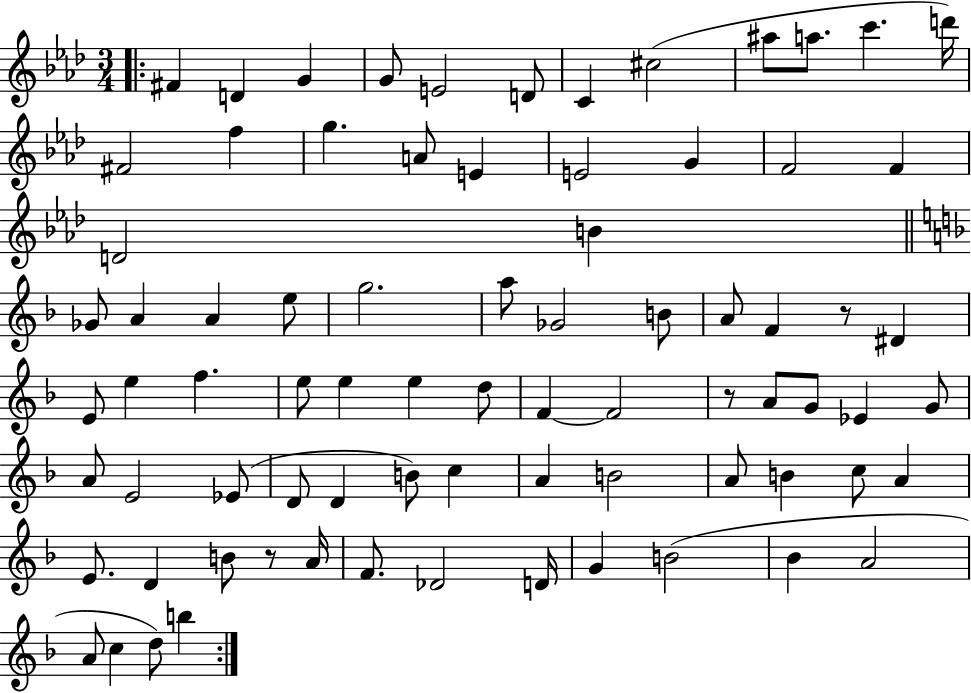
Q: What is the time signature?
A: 3/4